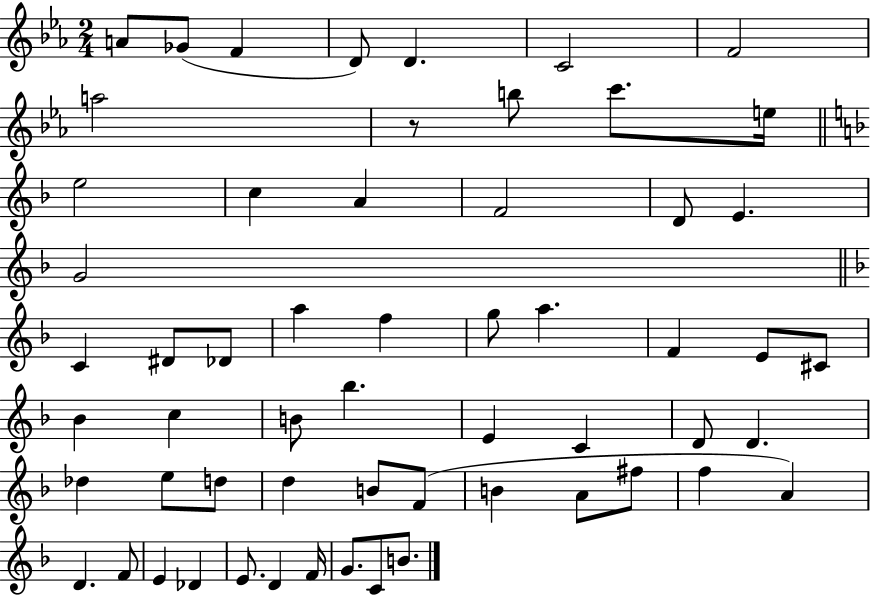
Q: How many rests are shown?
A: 1